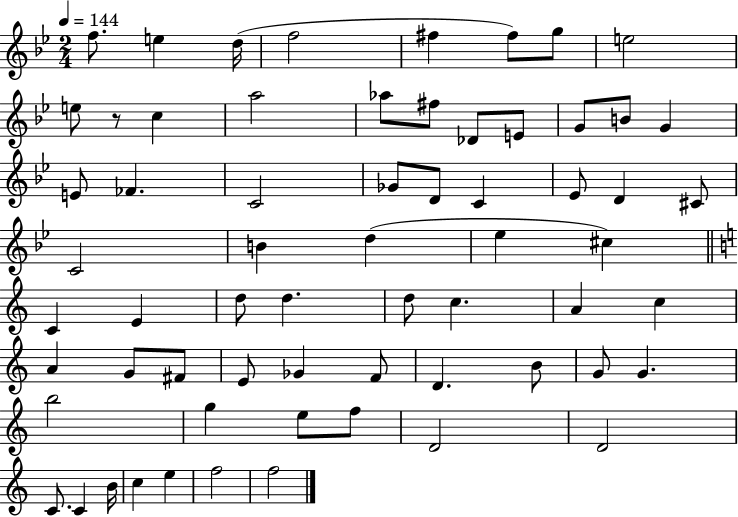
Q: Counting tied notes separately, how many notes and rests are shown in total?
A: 64